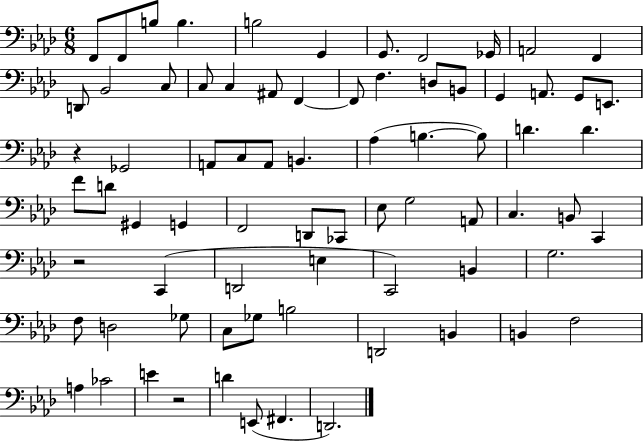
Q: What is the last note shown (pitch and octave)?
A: D2